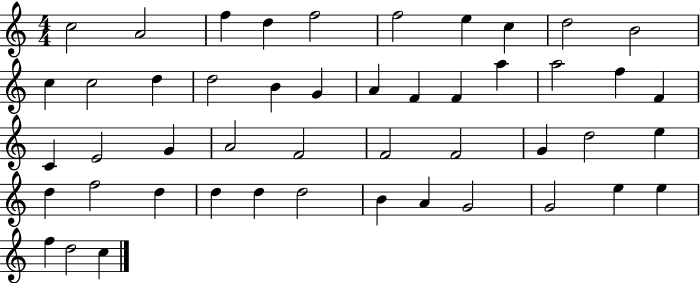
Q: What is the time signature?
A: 4/4